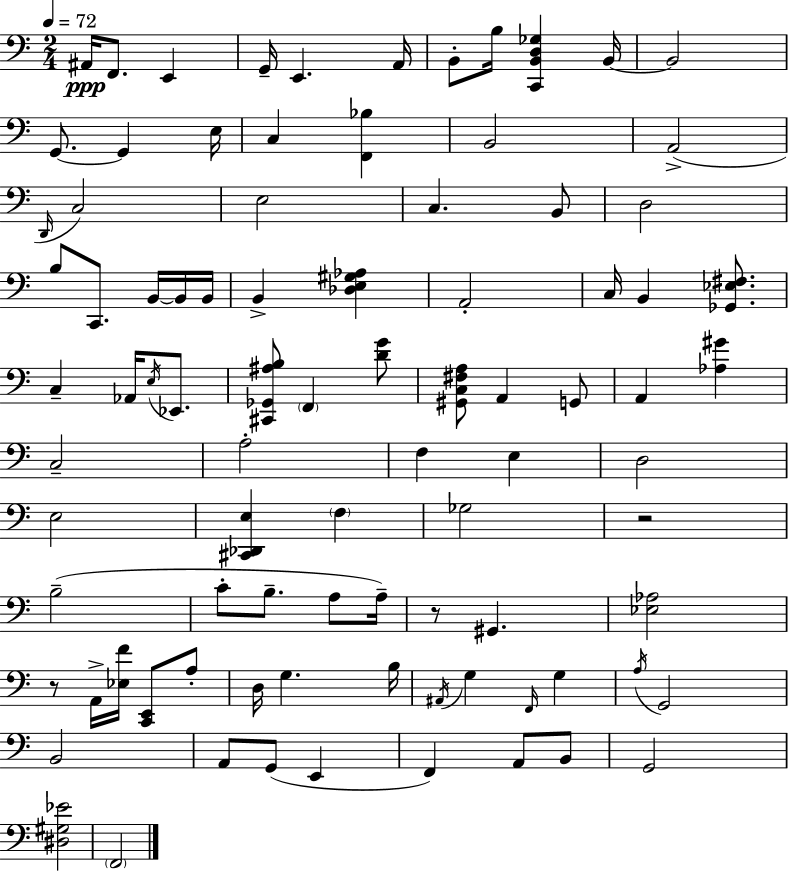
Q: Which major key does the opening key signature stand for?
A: C major